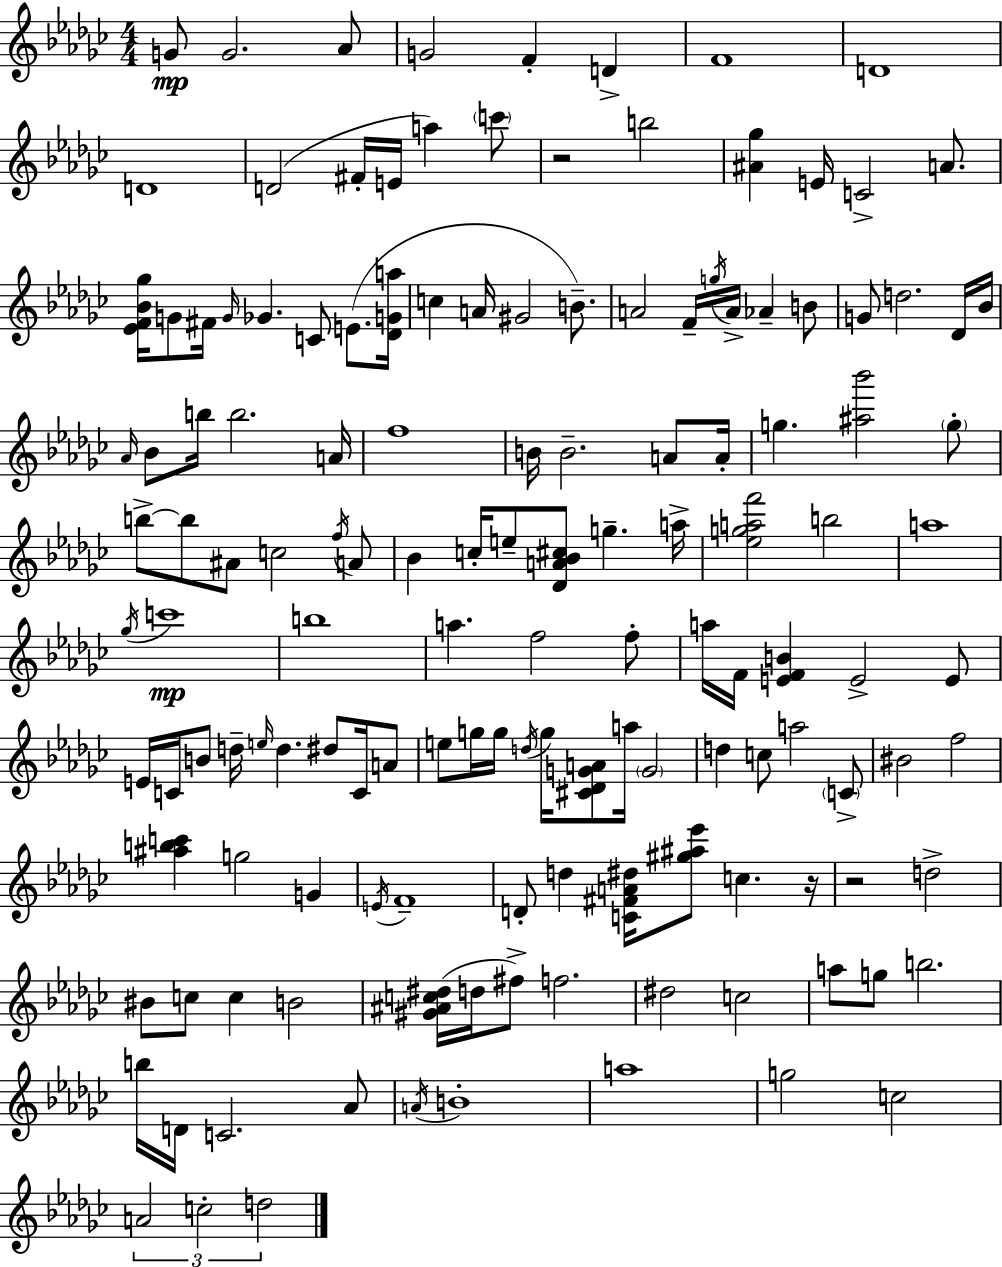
G4/e G4/h. Ab4/e G4/h F4/q D4/q F4/w D4/w D4/w D4/h F#4/s E4/s A5/q C6/e R/h B5/h [A#4,Gb5]/q E4/s C4/h A4/e. [Eb4,F4,Bb4,Gb5]/s G4/e F#4/s {G4/s} Gb4/q. C4/e E4/e. [Db4,G4,A5]/s C5/q A4/s G#4/h B4/e. A4/h F4/s {G5/s} A4/s Ab4/q B4/e G4/e D5/h. Db4/s Bb4/s {Ab4/s} Bb4/e B5/s B5/h. A4/s F5/w B4/s B4/h. A4/e A4/s G5/q. [A#5,Bb6]/h G5/e B5/e B5/e A#4/e C5/h {F5/s} A4/e Bb4/q C5/s E5/e [Db4,A4,Bb4,C#5]/e G5/q. A5/s [Eb5,G5,A5,F6]/h B5/h A5/w {Gb5/s} C6/w B5/w A5/q. F5/h F5/e A5/s F4/s [E4,F4,B4]/q E4/h E4/e E4/s C4/s B4/e D5/s {E5/s} D5/q. D#5/e C4/s A4/e E5/e G5/s G5/s {D5/s} G5/s [C#4,Db4,G4,A4]/e A5/s G4/h D5/q C5/e A5/h C4/e B#4/h F5/h [A#5,B5,C6]/q G5/h G4/q {E4/s} F4/w D4/e D5/q [C4,F#4,A4,D#5]/s [G#5,A#5,Eb6]/e C5/q. R/s R/h D5/h B#4/e C5/e C5/q B4/h [G#4,A#4,C5,D#5]/s D5/s F#5/e F5/h. D#5/h C5/h A5/e G5/e B5/h. B5/s D4/s C4/h. Ab4/e {A4/s} B4/w A5/w G5/h C5/h 3(A4/h C5/h D5/h)